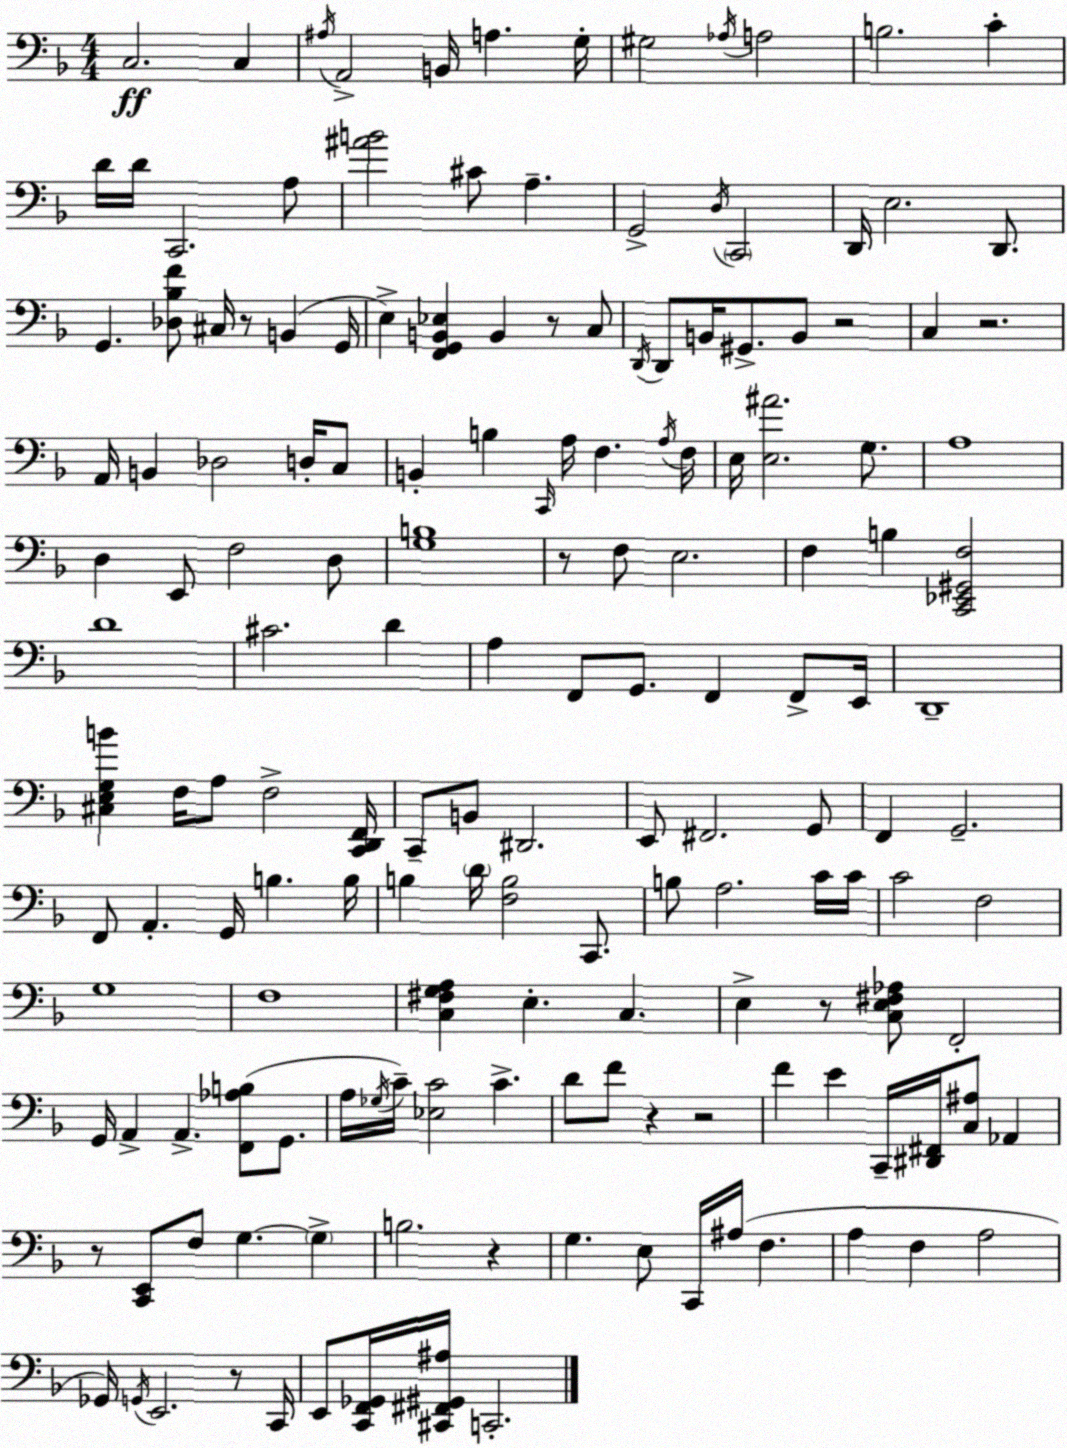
X:1
T:
M:4/4
L:1/8
K:F clef=bass
!ff!C,6 C,2 | {/^A,/2} !accent!=A,,4 =B,,/2 =A,3 .G,/2 | ^G,4 {/_A,/2} =A,4 | =B,6 .C2 |
D/2 D/2 C,,6 A, | [^A=B]4 ^C !tenuto!=A,3 | !accent!G,,4 {/D,/2} C,,4 | D,,/2 E,6 D,,3/2 |
G,,3 [_D,B,F] ^C,/2 z (=B,,2 G,,/2 | !accent!E,2) [F,,G,,=B,,_E,]2 =B,,2 z C, | {/D,,/2} D,, =B,,/2 !accent!^G,,3/2 =B,, z4 | C,2 z6 |
A,,/2 =B,,2 _D,4 .=D,/2 C, | .=B,,2 =B,2 {C,,/2} A,/2 F,3 {/A,/2} F,/2 | E,/2 [E,^A]6 G,3/2 | A,8 |
D,2 E,, F,4 D, | [G,=B,]8 | z F, E,6 | F,2 =B,2 [C,,_E,,^G,,F,]4 |
D8 | ^C6 D2 | A,2 F,, G,,3/2 F,,2 !accent!F,, E,,/2 | !tenuto!D,,8 |
[^C,E,G,=B]2 F,/2 A, !accent!F,4 [=C,,D,,F,,]/2 | !tenuto!C,, =B,, ^D,,6 | E,, ^F,,6 G,, | F,,2 !tenuto!G,,6 |
F,, .A,,3 G,,/2 =B,3 =B,/2 | =B,2 D/2 [F,=B,]4 C,,3/2 | =B, A,6 C/2 C/2 | C4 F,4 |
G,8 | F,8 | [C,^F,G,A,]2 .E,3 C,3 | !accent!E,2 z [C,E,^F,_A,] .=F,,4 |
G,,/2 !accent!A,,2 !accent!A,,3 ([F,,_A,=B,] G,,3/2 | A,/2 {/_G,/2} !tenuto!C/2) [_E,C]4 !accent!C3 | D F z2 z4 | F2 E2 !tenuto!C,,/2 [^D,,^F,,]/2 [C,^A,] _A,,2 |
z [C,,E,,] F, G,3- !accent!G,2 | =B,6 z2 | G,3 E, C,,/2 (^A,/2 F,3 | A,2 F,2 A,4 |
_G,,/2) {/=G,,/2} E,,6 z C,,/2 | E,, [C,,F,,_G,,]/2 [^C,,^F,,^G,,^A,]/2 .=C,,6 |]